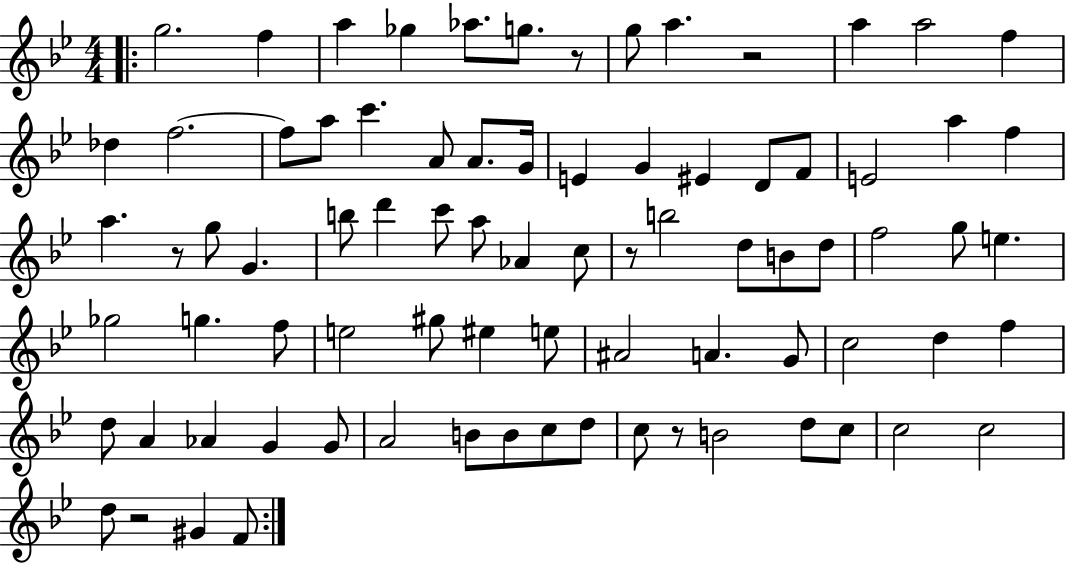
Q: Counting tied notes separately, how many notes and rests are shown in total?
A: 81